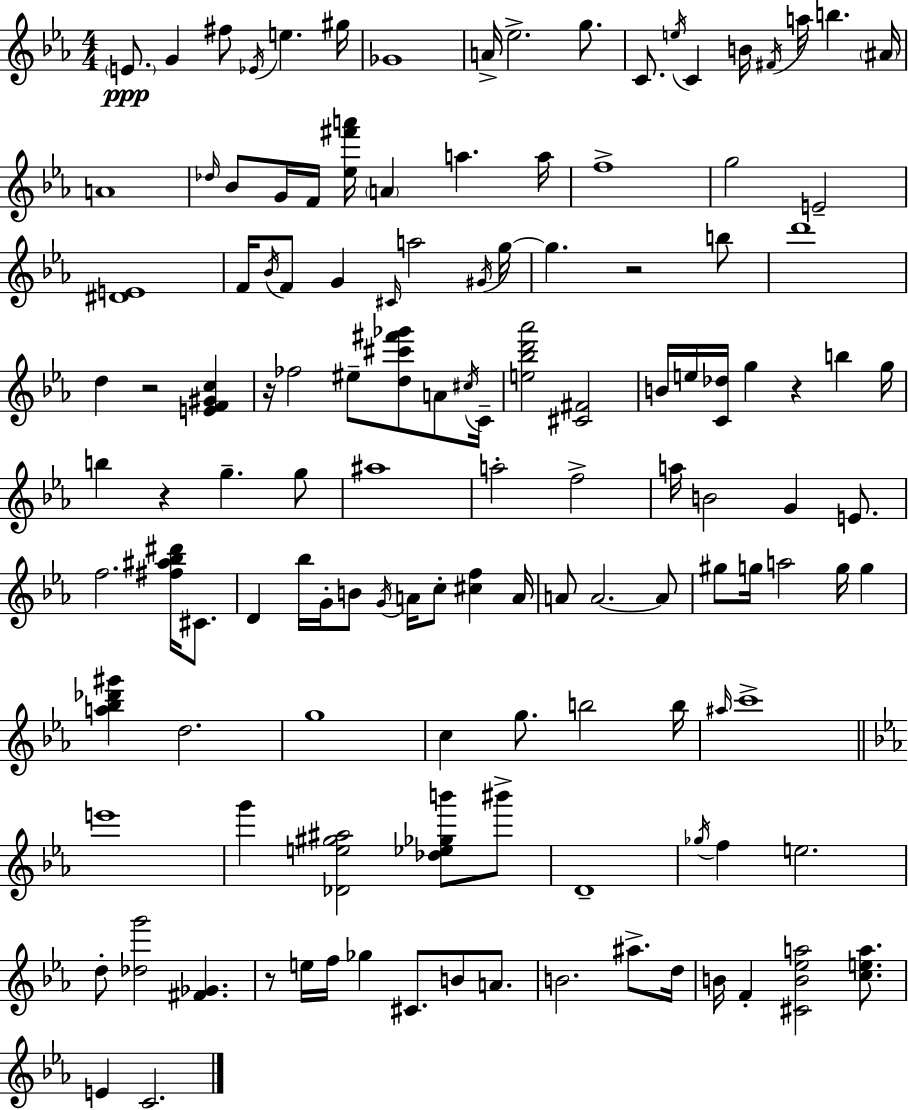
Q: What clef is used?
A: treble